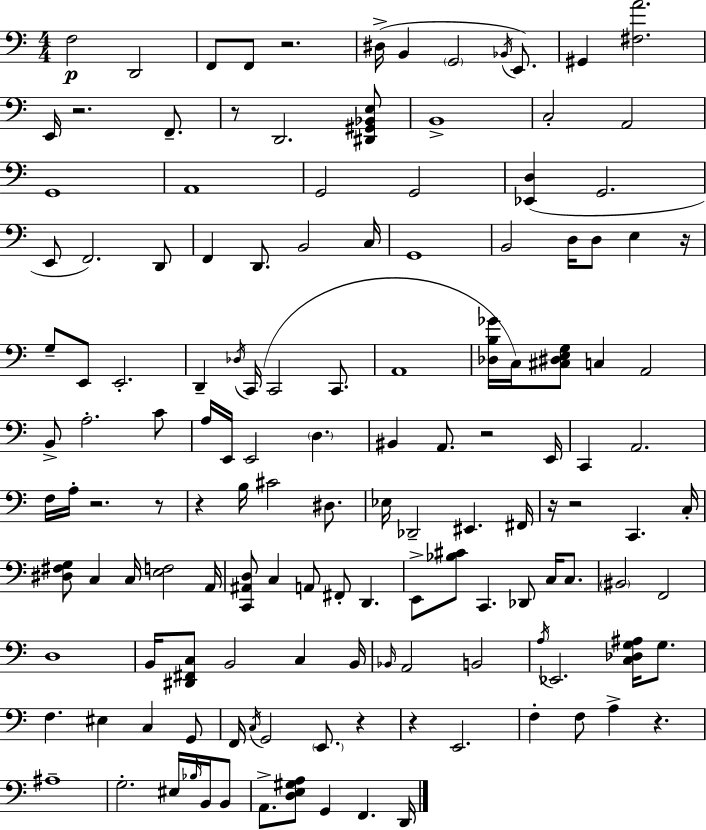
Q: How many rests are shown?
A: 13